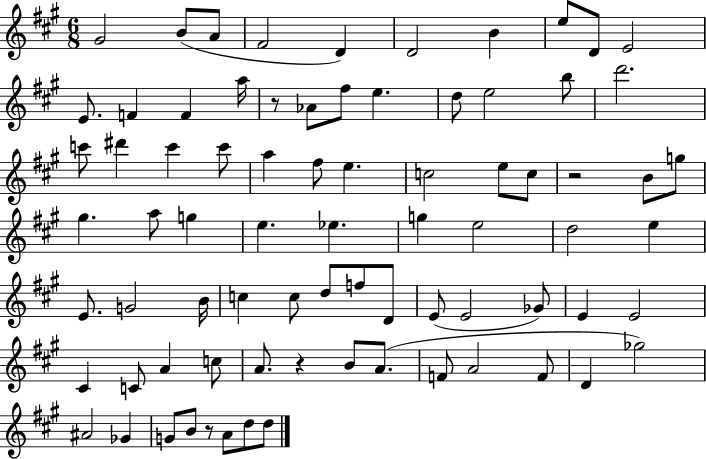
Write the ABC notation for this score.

X:1
T:
M:6/8
L:1/8
K:A
G4 (B A | F4 D2) | D4 B2 | e D E4 |
E3/2 =F2 =F2 a/2 | z _A f e3 | d e4 b | d'6 |
=c' ^d'2 =c'2 =c' | a2 f e3 | =c4 e =c | z4 B =g |
g3 a =g2 | e3 _e3 | =g2 e4 | d4 e2 |
E3/2 =G4 B/2 | =c2 =c d =f D | (E E4 _G) | E2 E4 |
C2 =C A2 =c | A3/2 z2 B (A3/2 | =F A4 =F | D2 _g4) |
^A4 _G2 | =G B z A d d |]